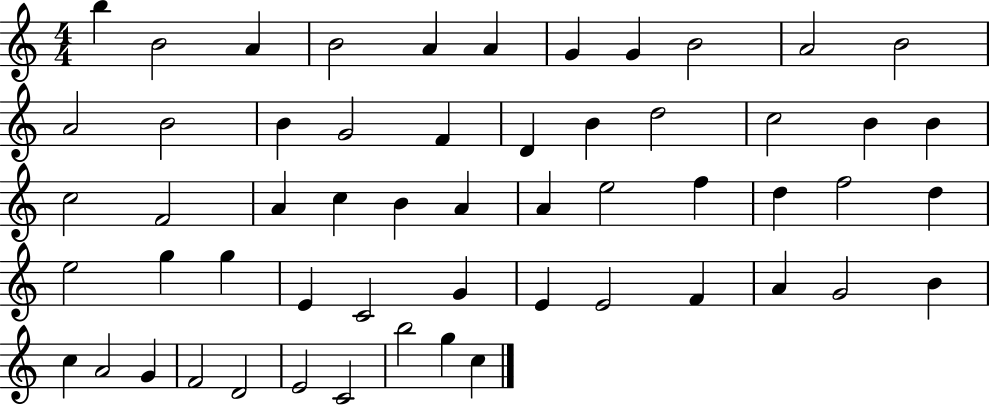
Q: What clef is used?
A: treble